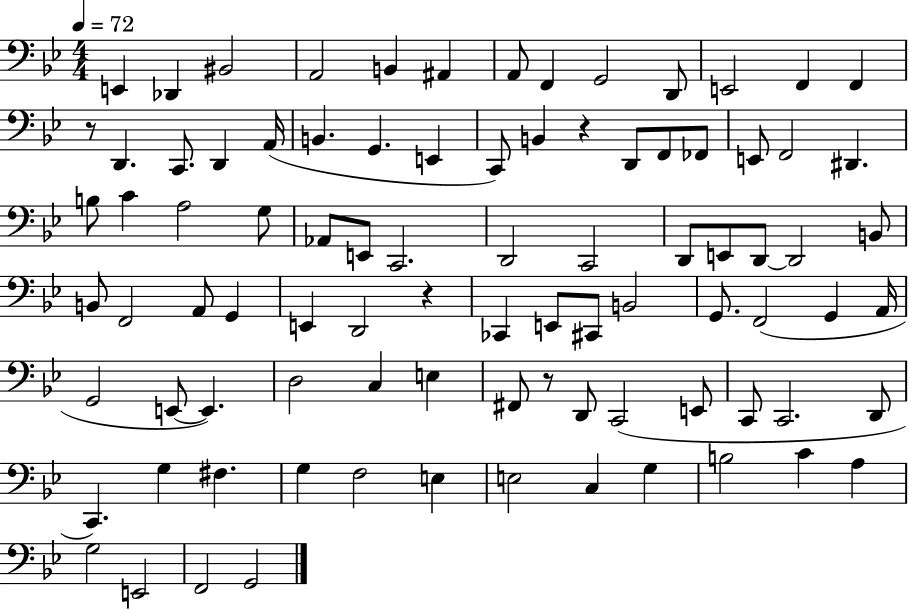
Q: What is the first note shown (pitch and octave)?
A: E2